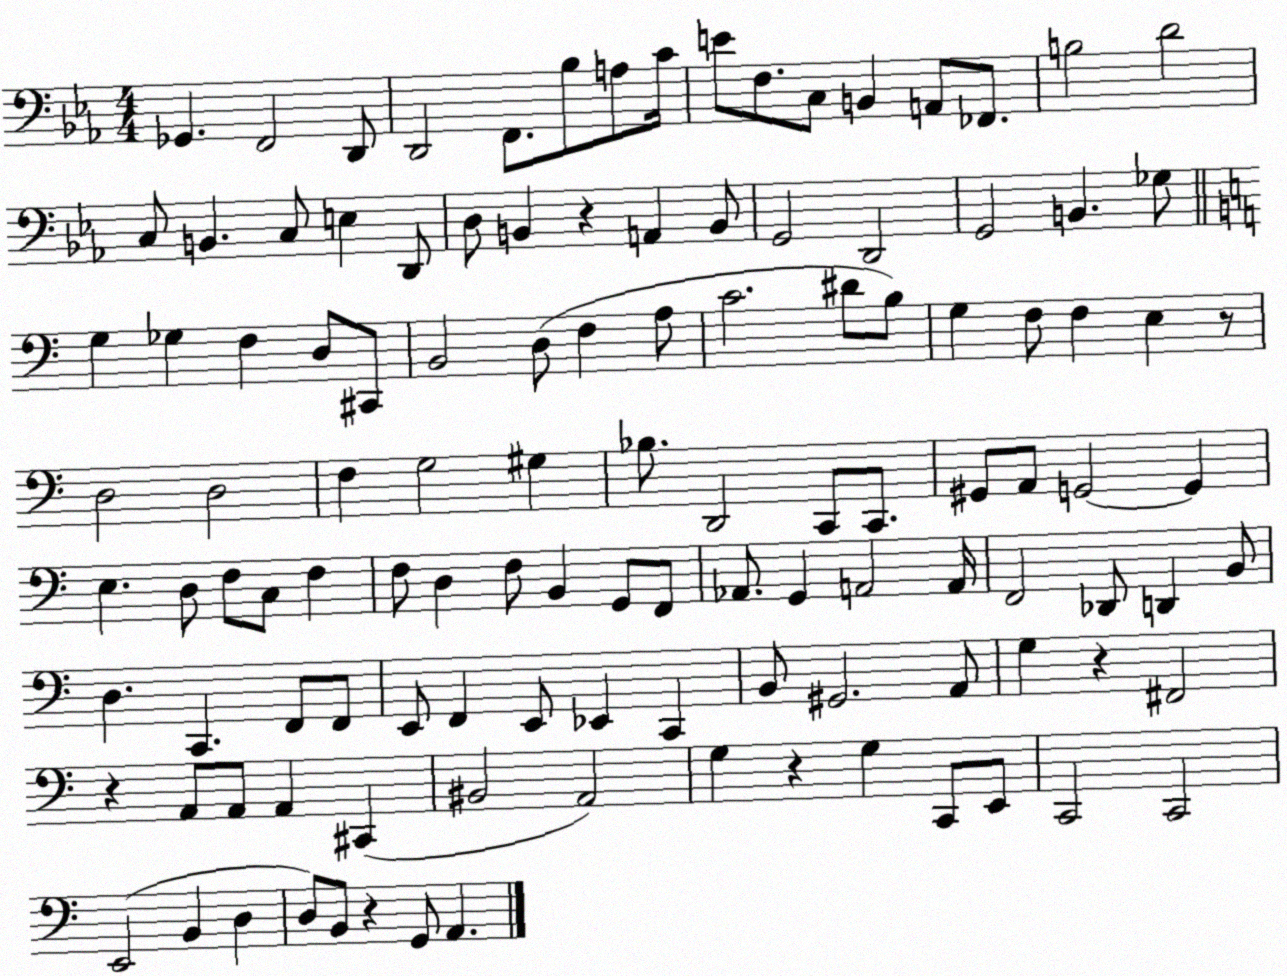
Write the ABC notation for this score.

X:1
T:
M:4/4
L:1/8
K:Eb clef=bass
_G,,3 F,,4 D,, | D,,4 F,,3/2 B, =A, C/2 | =E F,3/2 C, =B,,2 =A,, _F,,3/2 | =B,4 D4 |
C, =B,,3 C, =E,2 D,, | D, =B,,2 z2 =A,,2 =B,, | G,,4 D,,4 | G,,4 =B,,3 _G, ||
K:C clef=bass
G,2 _G,2 F,2 D, ^C,, | B,,4 (D, F,2 A, | C6 ^D B,) | G,2 F, F,2 E,2 z |
D,4 D,4 | F,2 G,4 ^G,2 | _B,3/2 D,,4 C,, C,,3/2 | ^G,, A,, =G,,4- =G,,2 |
E,3 D, F, C, F,2 | F, D,2 F, B,,2 G,, F,, | _A,,3/2 G,,2 =A,,4 =A,,/2 | F,,4 _D,, =D,,2 B,, |
D,3 C,,3 F,, F,, | E,, F,,2 E,, _E,,2 C,,2 | B,, ^G,,6 A,, | G,2 z2 ^F,,4 |
z2 A,, A,, A,,2 (^C,,2 | ^B,,4 A,,4) | G,2 z2 G,2 C,, E,, | C,,4 C,,4 |
(E,,4 B,,2 D,2 | D,) B,, z2 G,, A,,3 |]